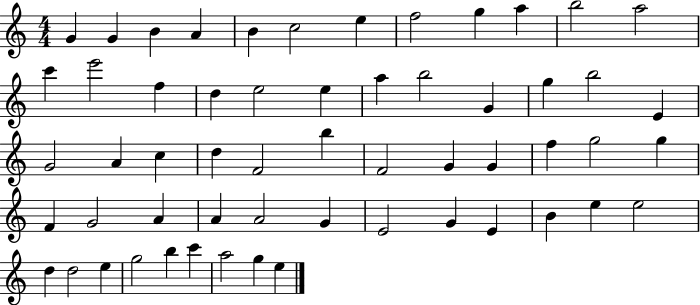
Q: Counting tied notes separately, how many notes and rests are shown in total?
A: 57